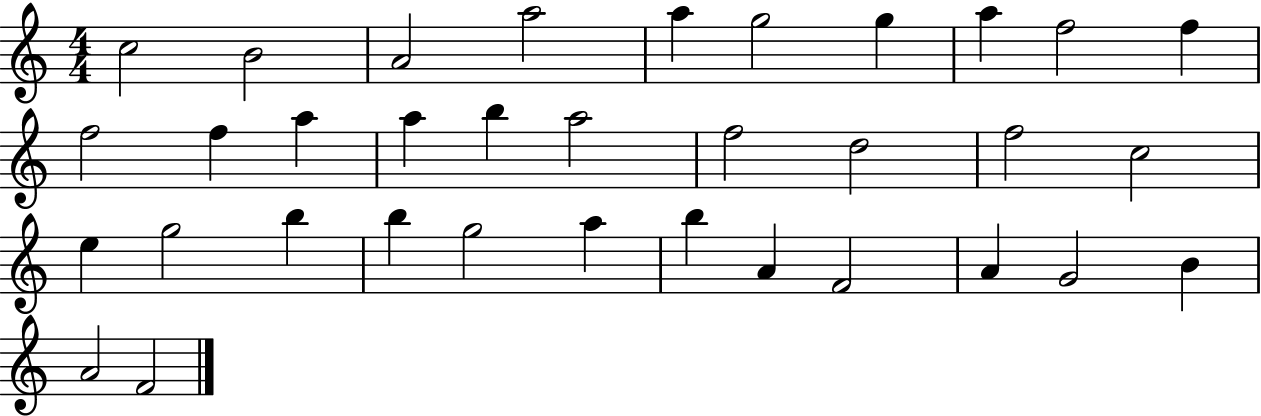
C5/h B4/h A4/h A5/h A5/q G5/h G5/q A5/q F5/h F5/q F5/h F5/q A5/q A5/q B5/q A5/h F5/h D5/h F5/h C5/h E5/q G5/h B5/q B5/q G5/h A5/q B5/q A4/q F4/h A4/q G4/h B4/q A4/h F4/h